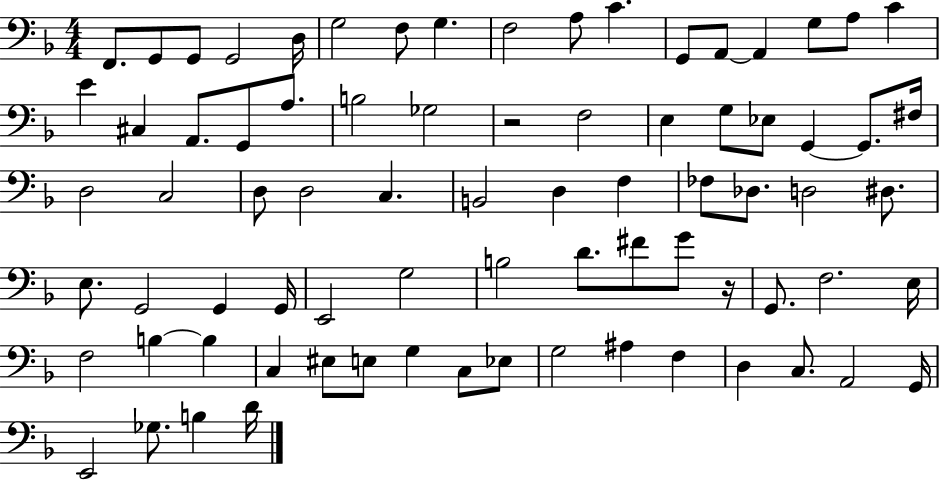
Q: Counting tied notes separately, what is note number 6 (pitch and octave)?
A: G3